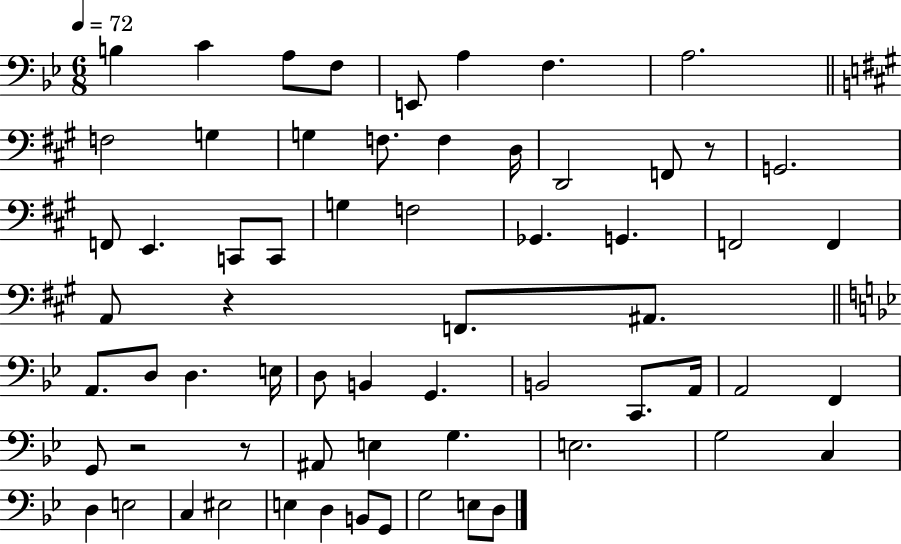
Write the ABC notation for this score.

X:1
T:
M:6/8
L:1/8
Q:1/4=72
K:Bb clef=bass
=B,2 C2 A, F, | =E,, A,2 F,3 | A,6 ||
K:A clef=bass
=F,4 =G,2 | =G,2 =F,3/2 =F,2 D,/2 | D,,4 =F,, z | =G,,6 |
=F,, E,,3 =C,, =C,, | =G,2 =F,4 | _G,,3 =G,,3 | =F,,4 =F,,2 |
A,, z2 =F,,3/2 ^A,,3/2 ||
K:Gm clef=bass
A,,3/2 D, D,3 =E,/2 | D, =B,,2 G,,3 | =B,,4 C,,3/2 A,,/2 | A,,4 F,,2 |
G,, z4 z | ^A,, =E,2 G,3 | =E,6 | G,4 C,2 |
D,2 =E,4 | C,2 ^E,4 | =E,2 D,2 =B,, G,, | G,4 =E, D, |]